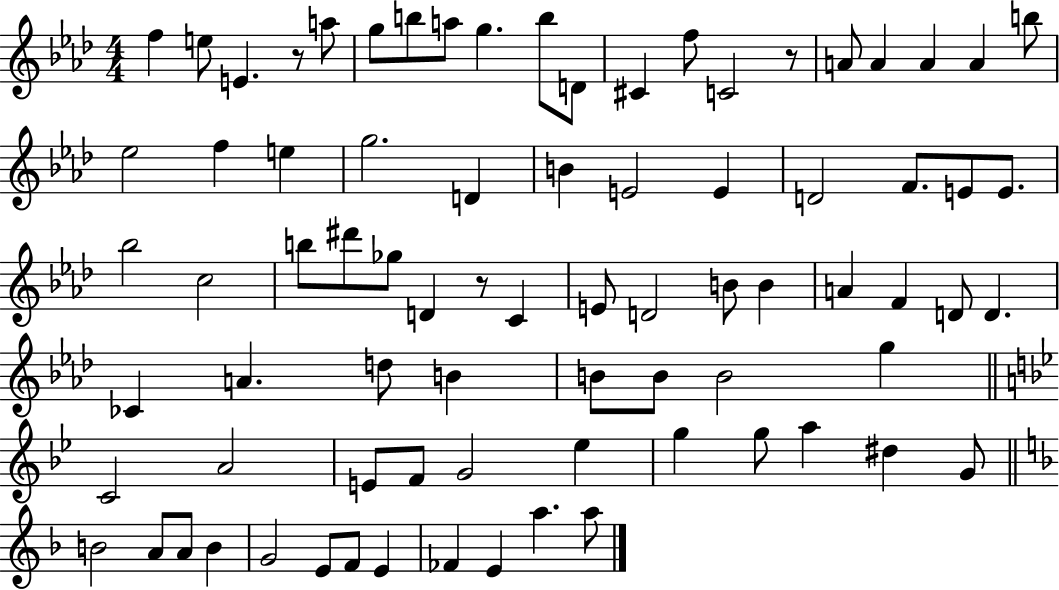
X:1
T:
M:4/4
L:1/8
K:Ab
f2 =e =E3 z =a | g =b =a g3 =b =D | ^C2 f =C4 z | =A =A2 =A2 =A2 =b |
e4 f2 =e2 | g6 =D2 | =B2 =E4 =E2 | =D4 F3/2 =E =E3/2 |
b4 c4 | =b ^d' _g =D2 z C2 | =E =D4 =B =B2 | =A2 F2 =D =D3 |
_C2 =A3 =d =B2 | =B =B =B4 g2 ||
K:Gm
C4 A4 | =E F G4 _e2 | g2 g a2 ^d2 G ||
K:F
=B4 A A =B2 | G4 E F E2 | _F2 E2 a3 a |]